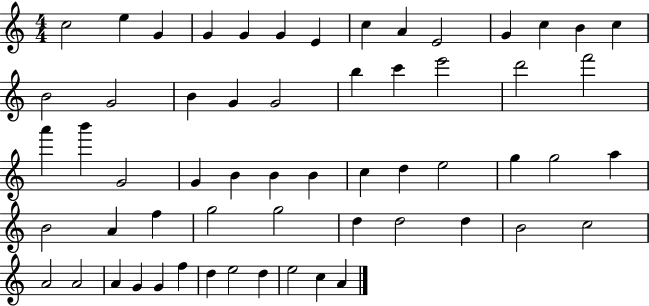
X:1
T:
M:4/4
L:1/8
K:C
c4 e2 G2 | G2 G2 G2 E2 | c2 A2 E4 | G2 c2 B2 c2 |
B4 G4 | B2 G2 G4 | b2 c'2 e'4 | d'4 f'4 |
a'2 b'2 G4 | G2 B2 B2 B2 | c2 d2 e4 | g2 g4 a2 |
B4 A2 f2 | g4 g4 | d2 d4 d2 | B4 c4 |
A4 A4 | A2 G2 G2 f2 | d2 e4 d2 | e4 c2 A2 |]